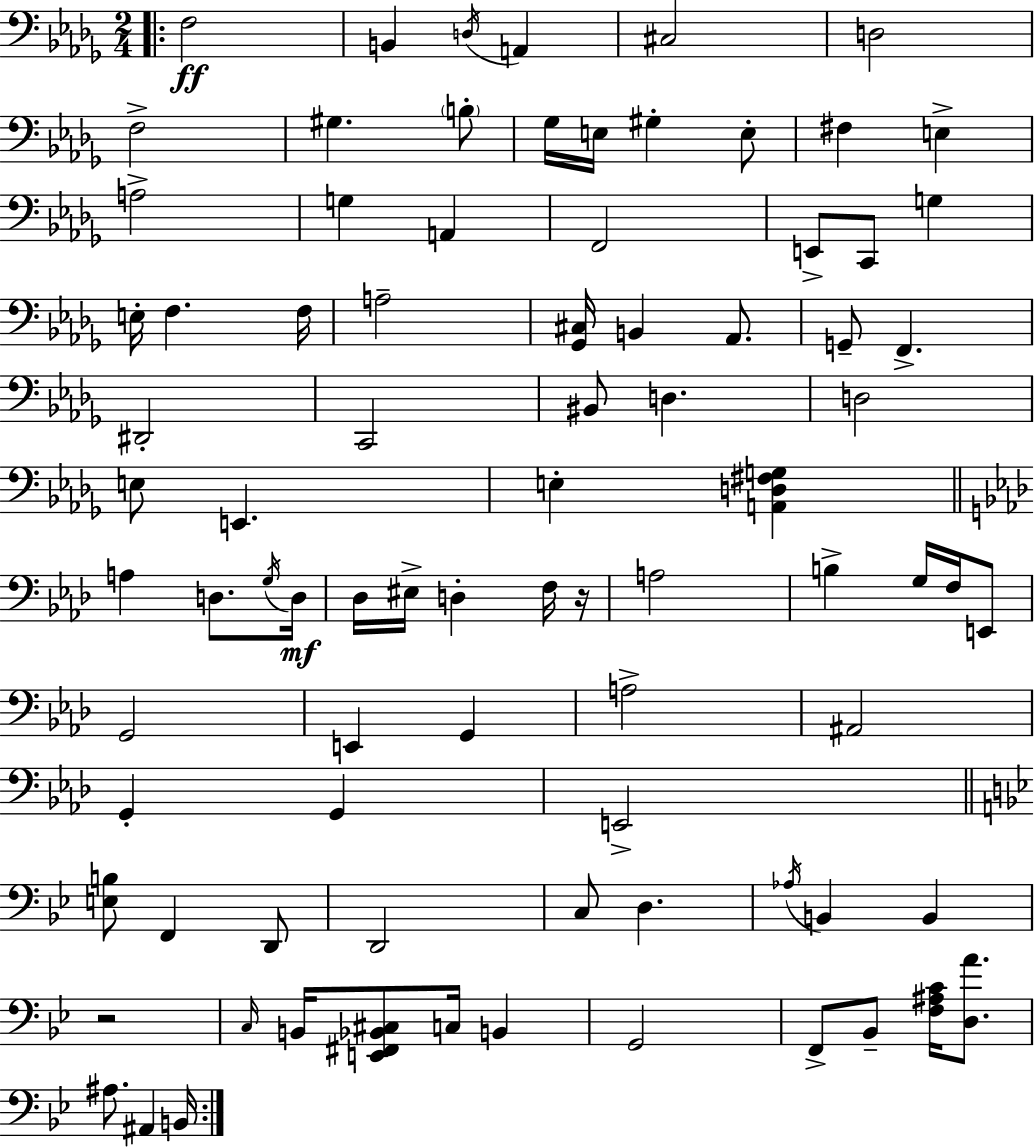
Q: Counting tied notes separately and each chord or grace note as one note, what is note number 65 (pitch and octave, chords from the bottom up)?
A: D2